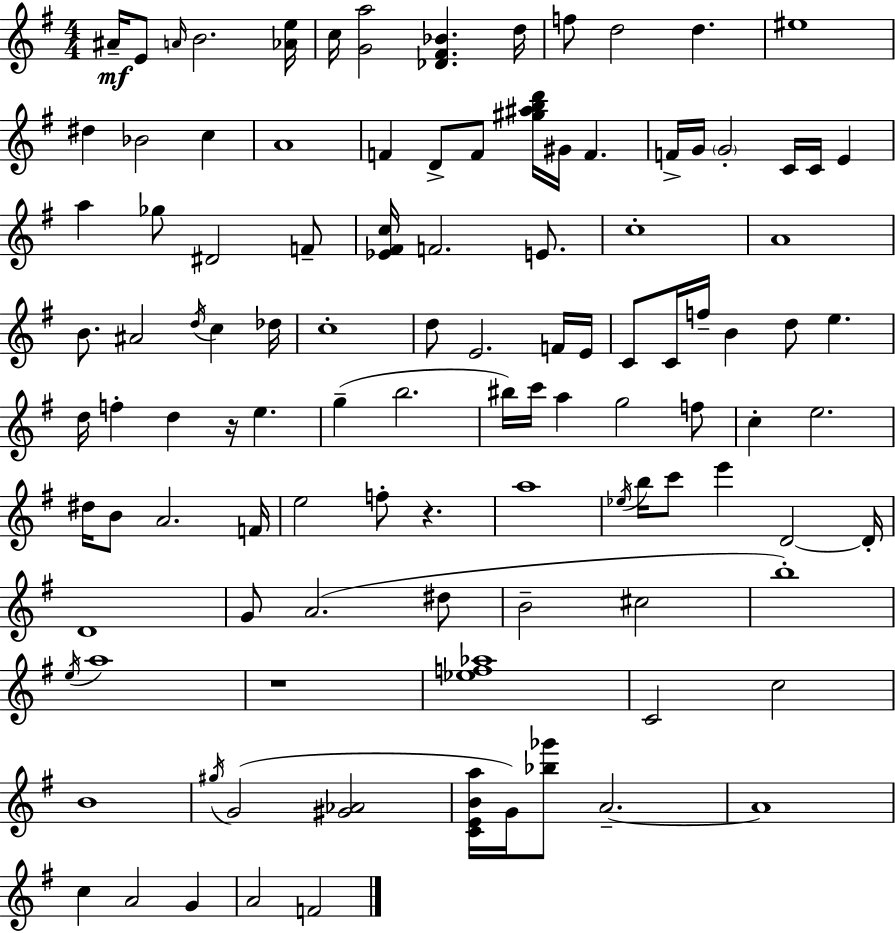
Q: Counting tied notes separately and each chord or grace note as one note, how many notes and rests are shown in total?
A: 109